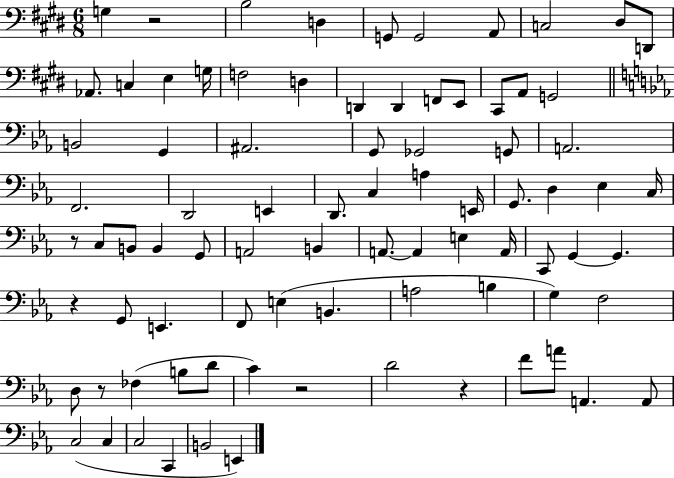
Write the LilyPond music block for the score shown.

{
  \clef bass
  \numericTimeSignature
  \time 6/8
  \key e \major
  g4 r2 | b2 d4 | g,8 g,2 a,8 | c2 dis8 d,8 | \break aes,8. c4 e4 g16 | f2 d4 | d,4 d,4 f,8 e,8 | cis,8 a,8 g,2 | \break \bar "||" \break \key ees \major b,2 g,4 | ais,2. | g,8 ges,2 g,8 | a,2. | \break f,2. | d,2 e,4 | d,8. c4 a4 e,16 | g,8. d4 ees4 c16 | \break r8 c8 b,8 b,4 g,8 | a,2 b,4 | a,8.~ a,4 e4 a,16 | c,8 g,4~ g,4. | \break r4 g,8 e,4. | f,8 e4( b,4. | a2 b4 | g4) f2 | \break d8 r8 fes4( b8 d'8 | c'4) r2 | d'2 r4 | f'8 a'8 a,4. a,8 | \break c2( c4 | c2 c,4 | b,2 e,4) | \bar "|."
}